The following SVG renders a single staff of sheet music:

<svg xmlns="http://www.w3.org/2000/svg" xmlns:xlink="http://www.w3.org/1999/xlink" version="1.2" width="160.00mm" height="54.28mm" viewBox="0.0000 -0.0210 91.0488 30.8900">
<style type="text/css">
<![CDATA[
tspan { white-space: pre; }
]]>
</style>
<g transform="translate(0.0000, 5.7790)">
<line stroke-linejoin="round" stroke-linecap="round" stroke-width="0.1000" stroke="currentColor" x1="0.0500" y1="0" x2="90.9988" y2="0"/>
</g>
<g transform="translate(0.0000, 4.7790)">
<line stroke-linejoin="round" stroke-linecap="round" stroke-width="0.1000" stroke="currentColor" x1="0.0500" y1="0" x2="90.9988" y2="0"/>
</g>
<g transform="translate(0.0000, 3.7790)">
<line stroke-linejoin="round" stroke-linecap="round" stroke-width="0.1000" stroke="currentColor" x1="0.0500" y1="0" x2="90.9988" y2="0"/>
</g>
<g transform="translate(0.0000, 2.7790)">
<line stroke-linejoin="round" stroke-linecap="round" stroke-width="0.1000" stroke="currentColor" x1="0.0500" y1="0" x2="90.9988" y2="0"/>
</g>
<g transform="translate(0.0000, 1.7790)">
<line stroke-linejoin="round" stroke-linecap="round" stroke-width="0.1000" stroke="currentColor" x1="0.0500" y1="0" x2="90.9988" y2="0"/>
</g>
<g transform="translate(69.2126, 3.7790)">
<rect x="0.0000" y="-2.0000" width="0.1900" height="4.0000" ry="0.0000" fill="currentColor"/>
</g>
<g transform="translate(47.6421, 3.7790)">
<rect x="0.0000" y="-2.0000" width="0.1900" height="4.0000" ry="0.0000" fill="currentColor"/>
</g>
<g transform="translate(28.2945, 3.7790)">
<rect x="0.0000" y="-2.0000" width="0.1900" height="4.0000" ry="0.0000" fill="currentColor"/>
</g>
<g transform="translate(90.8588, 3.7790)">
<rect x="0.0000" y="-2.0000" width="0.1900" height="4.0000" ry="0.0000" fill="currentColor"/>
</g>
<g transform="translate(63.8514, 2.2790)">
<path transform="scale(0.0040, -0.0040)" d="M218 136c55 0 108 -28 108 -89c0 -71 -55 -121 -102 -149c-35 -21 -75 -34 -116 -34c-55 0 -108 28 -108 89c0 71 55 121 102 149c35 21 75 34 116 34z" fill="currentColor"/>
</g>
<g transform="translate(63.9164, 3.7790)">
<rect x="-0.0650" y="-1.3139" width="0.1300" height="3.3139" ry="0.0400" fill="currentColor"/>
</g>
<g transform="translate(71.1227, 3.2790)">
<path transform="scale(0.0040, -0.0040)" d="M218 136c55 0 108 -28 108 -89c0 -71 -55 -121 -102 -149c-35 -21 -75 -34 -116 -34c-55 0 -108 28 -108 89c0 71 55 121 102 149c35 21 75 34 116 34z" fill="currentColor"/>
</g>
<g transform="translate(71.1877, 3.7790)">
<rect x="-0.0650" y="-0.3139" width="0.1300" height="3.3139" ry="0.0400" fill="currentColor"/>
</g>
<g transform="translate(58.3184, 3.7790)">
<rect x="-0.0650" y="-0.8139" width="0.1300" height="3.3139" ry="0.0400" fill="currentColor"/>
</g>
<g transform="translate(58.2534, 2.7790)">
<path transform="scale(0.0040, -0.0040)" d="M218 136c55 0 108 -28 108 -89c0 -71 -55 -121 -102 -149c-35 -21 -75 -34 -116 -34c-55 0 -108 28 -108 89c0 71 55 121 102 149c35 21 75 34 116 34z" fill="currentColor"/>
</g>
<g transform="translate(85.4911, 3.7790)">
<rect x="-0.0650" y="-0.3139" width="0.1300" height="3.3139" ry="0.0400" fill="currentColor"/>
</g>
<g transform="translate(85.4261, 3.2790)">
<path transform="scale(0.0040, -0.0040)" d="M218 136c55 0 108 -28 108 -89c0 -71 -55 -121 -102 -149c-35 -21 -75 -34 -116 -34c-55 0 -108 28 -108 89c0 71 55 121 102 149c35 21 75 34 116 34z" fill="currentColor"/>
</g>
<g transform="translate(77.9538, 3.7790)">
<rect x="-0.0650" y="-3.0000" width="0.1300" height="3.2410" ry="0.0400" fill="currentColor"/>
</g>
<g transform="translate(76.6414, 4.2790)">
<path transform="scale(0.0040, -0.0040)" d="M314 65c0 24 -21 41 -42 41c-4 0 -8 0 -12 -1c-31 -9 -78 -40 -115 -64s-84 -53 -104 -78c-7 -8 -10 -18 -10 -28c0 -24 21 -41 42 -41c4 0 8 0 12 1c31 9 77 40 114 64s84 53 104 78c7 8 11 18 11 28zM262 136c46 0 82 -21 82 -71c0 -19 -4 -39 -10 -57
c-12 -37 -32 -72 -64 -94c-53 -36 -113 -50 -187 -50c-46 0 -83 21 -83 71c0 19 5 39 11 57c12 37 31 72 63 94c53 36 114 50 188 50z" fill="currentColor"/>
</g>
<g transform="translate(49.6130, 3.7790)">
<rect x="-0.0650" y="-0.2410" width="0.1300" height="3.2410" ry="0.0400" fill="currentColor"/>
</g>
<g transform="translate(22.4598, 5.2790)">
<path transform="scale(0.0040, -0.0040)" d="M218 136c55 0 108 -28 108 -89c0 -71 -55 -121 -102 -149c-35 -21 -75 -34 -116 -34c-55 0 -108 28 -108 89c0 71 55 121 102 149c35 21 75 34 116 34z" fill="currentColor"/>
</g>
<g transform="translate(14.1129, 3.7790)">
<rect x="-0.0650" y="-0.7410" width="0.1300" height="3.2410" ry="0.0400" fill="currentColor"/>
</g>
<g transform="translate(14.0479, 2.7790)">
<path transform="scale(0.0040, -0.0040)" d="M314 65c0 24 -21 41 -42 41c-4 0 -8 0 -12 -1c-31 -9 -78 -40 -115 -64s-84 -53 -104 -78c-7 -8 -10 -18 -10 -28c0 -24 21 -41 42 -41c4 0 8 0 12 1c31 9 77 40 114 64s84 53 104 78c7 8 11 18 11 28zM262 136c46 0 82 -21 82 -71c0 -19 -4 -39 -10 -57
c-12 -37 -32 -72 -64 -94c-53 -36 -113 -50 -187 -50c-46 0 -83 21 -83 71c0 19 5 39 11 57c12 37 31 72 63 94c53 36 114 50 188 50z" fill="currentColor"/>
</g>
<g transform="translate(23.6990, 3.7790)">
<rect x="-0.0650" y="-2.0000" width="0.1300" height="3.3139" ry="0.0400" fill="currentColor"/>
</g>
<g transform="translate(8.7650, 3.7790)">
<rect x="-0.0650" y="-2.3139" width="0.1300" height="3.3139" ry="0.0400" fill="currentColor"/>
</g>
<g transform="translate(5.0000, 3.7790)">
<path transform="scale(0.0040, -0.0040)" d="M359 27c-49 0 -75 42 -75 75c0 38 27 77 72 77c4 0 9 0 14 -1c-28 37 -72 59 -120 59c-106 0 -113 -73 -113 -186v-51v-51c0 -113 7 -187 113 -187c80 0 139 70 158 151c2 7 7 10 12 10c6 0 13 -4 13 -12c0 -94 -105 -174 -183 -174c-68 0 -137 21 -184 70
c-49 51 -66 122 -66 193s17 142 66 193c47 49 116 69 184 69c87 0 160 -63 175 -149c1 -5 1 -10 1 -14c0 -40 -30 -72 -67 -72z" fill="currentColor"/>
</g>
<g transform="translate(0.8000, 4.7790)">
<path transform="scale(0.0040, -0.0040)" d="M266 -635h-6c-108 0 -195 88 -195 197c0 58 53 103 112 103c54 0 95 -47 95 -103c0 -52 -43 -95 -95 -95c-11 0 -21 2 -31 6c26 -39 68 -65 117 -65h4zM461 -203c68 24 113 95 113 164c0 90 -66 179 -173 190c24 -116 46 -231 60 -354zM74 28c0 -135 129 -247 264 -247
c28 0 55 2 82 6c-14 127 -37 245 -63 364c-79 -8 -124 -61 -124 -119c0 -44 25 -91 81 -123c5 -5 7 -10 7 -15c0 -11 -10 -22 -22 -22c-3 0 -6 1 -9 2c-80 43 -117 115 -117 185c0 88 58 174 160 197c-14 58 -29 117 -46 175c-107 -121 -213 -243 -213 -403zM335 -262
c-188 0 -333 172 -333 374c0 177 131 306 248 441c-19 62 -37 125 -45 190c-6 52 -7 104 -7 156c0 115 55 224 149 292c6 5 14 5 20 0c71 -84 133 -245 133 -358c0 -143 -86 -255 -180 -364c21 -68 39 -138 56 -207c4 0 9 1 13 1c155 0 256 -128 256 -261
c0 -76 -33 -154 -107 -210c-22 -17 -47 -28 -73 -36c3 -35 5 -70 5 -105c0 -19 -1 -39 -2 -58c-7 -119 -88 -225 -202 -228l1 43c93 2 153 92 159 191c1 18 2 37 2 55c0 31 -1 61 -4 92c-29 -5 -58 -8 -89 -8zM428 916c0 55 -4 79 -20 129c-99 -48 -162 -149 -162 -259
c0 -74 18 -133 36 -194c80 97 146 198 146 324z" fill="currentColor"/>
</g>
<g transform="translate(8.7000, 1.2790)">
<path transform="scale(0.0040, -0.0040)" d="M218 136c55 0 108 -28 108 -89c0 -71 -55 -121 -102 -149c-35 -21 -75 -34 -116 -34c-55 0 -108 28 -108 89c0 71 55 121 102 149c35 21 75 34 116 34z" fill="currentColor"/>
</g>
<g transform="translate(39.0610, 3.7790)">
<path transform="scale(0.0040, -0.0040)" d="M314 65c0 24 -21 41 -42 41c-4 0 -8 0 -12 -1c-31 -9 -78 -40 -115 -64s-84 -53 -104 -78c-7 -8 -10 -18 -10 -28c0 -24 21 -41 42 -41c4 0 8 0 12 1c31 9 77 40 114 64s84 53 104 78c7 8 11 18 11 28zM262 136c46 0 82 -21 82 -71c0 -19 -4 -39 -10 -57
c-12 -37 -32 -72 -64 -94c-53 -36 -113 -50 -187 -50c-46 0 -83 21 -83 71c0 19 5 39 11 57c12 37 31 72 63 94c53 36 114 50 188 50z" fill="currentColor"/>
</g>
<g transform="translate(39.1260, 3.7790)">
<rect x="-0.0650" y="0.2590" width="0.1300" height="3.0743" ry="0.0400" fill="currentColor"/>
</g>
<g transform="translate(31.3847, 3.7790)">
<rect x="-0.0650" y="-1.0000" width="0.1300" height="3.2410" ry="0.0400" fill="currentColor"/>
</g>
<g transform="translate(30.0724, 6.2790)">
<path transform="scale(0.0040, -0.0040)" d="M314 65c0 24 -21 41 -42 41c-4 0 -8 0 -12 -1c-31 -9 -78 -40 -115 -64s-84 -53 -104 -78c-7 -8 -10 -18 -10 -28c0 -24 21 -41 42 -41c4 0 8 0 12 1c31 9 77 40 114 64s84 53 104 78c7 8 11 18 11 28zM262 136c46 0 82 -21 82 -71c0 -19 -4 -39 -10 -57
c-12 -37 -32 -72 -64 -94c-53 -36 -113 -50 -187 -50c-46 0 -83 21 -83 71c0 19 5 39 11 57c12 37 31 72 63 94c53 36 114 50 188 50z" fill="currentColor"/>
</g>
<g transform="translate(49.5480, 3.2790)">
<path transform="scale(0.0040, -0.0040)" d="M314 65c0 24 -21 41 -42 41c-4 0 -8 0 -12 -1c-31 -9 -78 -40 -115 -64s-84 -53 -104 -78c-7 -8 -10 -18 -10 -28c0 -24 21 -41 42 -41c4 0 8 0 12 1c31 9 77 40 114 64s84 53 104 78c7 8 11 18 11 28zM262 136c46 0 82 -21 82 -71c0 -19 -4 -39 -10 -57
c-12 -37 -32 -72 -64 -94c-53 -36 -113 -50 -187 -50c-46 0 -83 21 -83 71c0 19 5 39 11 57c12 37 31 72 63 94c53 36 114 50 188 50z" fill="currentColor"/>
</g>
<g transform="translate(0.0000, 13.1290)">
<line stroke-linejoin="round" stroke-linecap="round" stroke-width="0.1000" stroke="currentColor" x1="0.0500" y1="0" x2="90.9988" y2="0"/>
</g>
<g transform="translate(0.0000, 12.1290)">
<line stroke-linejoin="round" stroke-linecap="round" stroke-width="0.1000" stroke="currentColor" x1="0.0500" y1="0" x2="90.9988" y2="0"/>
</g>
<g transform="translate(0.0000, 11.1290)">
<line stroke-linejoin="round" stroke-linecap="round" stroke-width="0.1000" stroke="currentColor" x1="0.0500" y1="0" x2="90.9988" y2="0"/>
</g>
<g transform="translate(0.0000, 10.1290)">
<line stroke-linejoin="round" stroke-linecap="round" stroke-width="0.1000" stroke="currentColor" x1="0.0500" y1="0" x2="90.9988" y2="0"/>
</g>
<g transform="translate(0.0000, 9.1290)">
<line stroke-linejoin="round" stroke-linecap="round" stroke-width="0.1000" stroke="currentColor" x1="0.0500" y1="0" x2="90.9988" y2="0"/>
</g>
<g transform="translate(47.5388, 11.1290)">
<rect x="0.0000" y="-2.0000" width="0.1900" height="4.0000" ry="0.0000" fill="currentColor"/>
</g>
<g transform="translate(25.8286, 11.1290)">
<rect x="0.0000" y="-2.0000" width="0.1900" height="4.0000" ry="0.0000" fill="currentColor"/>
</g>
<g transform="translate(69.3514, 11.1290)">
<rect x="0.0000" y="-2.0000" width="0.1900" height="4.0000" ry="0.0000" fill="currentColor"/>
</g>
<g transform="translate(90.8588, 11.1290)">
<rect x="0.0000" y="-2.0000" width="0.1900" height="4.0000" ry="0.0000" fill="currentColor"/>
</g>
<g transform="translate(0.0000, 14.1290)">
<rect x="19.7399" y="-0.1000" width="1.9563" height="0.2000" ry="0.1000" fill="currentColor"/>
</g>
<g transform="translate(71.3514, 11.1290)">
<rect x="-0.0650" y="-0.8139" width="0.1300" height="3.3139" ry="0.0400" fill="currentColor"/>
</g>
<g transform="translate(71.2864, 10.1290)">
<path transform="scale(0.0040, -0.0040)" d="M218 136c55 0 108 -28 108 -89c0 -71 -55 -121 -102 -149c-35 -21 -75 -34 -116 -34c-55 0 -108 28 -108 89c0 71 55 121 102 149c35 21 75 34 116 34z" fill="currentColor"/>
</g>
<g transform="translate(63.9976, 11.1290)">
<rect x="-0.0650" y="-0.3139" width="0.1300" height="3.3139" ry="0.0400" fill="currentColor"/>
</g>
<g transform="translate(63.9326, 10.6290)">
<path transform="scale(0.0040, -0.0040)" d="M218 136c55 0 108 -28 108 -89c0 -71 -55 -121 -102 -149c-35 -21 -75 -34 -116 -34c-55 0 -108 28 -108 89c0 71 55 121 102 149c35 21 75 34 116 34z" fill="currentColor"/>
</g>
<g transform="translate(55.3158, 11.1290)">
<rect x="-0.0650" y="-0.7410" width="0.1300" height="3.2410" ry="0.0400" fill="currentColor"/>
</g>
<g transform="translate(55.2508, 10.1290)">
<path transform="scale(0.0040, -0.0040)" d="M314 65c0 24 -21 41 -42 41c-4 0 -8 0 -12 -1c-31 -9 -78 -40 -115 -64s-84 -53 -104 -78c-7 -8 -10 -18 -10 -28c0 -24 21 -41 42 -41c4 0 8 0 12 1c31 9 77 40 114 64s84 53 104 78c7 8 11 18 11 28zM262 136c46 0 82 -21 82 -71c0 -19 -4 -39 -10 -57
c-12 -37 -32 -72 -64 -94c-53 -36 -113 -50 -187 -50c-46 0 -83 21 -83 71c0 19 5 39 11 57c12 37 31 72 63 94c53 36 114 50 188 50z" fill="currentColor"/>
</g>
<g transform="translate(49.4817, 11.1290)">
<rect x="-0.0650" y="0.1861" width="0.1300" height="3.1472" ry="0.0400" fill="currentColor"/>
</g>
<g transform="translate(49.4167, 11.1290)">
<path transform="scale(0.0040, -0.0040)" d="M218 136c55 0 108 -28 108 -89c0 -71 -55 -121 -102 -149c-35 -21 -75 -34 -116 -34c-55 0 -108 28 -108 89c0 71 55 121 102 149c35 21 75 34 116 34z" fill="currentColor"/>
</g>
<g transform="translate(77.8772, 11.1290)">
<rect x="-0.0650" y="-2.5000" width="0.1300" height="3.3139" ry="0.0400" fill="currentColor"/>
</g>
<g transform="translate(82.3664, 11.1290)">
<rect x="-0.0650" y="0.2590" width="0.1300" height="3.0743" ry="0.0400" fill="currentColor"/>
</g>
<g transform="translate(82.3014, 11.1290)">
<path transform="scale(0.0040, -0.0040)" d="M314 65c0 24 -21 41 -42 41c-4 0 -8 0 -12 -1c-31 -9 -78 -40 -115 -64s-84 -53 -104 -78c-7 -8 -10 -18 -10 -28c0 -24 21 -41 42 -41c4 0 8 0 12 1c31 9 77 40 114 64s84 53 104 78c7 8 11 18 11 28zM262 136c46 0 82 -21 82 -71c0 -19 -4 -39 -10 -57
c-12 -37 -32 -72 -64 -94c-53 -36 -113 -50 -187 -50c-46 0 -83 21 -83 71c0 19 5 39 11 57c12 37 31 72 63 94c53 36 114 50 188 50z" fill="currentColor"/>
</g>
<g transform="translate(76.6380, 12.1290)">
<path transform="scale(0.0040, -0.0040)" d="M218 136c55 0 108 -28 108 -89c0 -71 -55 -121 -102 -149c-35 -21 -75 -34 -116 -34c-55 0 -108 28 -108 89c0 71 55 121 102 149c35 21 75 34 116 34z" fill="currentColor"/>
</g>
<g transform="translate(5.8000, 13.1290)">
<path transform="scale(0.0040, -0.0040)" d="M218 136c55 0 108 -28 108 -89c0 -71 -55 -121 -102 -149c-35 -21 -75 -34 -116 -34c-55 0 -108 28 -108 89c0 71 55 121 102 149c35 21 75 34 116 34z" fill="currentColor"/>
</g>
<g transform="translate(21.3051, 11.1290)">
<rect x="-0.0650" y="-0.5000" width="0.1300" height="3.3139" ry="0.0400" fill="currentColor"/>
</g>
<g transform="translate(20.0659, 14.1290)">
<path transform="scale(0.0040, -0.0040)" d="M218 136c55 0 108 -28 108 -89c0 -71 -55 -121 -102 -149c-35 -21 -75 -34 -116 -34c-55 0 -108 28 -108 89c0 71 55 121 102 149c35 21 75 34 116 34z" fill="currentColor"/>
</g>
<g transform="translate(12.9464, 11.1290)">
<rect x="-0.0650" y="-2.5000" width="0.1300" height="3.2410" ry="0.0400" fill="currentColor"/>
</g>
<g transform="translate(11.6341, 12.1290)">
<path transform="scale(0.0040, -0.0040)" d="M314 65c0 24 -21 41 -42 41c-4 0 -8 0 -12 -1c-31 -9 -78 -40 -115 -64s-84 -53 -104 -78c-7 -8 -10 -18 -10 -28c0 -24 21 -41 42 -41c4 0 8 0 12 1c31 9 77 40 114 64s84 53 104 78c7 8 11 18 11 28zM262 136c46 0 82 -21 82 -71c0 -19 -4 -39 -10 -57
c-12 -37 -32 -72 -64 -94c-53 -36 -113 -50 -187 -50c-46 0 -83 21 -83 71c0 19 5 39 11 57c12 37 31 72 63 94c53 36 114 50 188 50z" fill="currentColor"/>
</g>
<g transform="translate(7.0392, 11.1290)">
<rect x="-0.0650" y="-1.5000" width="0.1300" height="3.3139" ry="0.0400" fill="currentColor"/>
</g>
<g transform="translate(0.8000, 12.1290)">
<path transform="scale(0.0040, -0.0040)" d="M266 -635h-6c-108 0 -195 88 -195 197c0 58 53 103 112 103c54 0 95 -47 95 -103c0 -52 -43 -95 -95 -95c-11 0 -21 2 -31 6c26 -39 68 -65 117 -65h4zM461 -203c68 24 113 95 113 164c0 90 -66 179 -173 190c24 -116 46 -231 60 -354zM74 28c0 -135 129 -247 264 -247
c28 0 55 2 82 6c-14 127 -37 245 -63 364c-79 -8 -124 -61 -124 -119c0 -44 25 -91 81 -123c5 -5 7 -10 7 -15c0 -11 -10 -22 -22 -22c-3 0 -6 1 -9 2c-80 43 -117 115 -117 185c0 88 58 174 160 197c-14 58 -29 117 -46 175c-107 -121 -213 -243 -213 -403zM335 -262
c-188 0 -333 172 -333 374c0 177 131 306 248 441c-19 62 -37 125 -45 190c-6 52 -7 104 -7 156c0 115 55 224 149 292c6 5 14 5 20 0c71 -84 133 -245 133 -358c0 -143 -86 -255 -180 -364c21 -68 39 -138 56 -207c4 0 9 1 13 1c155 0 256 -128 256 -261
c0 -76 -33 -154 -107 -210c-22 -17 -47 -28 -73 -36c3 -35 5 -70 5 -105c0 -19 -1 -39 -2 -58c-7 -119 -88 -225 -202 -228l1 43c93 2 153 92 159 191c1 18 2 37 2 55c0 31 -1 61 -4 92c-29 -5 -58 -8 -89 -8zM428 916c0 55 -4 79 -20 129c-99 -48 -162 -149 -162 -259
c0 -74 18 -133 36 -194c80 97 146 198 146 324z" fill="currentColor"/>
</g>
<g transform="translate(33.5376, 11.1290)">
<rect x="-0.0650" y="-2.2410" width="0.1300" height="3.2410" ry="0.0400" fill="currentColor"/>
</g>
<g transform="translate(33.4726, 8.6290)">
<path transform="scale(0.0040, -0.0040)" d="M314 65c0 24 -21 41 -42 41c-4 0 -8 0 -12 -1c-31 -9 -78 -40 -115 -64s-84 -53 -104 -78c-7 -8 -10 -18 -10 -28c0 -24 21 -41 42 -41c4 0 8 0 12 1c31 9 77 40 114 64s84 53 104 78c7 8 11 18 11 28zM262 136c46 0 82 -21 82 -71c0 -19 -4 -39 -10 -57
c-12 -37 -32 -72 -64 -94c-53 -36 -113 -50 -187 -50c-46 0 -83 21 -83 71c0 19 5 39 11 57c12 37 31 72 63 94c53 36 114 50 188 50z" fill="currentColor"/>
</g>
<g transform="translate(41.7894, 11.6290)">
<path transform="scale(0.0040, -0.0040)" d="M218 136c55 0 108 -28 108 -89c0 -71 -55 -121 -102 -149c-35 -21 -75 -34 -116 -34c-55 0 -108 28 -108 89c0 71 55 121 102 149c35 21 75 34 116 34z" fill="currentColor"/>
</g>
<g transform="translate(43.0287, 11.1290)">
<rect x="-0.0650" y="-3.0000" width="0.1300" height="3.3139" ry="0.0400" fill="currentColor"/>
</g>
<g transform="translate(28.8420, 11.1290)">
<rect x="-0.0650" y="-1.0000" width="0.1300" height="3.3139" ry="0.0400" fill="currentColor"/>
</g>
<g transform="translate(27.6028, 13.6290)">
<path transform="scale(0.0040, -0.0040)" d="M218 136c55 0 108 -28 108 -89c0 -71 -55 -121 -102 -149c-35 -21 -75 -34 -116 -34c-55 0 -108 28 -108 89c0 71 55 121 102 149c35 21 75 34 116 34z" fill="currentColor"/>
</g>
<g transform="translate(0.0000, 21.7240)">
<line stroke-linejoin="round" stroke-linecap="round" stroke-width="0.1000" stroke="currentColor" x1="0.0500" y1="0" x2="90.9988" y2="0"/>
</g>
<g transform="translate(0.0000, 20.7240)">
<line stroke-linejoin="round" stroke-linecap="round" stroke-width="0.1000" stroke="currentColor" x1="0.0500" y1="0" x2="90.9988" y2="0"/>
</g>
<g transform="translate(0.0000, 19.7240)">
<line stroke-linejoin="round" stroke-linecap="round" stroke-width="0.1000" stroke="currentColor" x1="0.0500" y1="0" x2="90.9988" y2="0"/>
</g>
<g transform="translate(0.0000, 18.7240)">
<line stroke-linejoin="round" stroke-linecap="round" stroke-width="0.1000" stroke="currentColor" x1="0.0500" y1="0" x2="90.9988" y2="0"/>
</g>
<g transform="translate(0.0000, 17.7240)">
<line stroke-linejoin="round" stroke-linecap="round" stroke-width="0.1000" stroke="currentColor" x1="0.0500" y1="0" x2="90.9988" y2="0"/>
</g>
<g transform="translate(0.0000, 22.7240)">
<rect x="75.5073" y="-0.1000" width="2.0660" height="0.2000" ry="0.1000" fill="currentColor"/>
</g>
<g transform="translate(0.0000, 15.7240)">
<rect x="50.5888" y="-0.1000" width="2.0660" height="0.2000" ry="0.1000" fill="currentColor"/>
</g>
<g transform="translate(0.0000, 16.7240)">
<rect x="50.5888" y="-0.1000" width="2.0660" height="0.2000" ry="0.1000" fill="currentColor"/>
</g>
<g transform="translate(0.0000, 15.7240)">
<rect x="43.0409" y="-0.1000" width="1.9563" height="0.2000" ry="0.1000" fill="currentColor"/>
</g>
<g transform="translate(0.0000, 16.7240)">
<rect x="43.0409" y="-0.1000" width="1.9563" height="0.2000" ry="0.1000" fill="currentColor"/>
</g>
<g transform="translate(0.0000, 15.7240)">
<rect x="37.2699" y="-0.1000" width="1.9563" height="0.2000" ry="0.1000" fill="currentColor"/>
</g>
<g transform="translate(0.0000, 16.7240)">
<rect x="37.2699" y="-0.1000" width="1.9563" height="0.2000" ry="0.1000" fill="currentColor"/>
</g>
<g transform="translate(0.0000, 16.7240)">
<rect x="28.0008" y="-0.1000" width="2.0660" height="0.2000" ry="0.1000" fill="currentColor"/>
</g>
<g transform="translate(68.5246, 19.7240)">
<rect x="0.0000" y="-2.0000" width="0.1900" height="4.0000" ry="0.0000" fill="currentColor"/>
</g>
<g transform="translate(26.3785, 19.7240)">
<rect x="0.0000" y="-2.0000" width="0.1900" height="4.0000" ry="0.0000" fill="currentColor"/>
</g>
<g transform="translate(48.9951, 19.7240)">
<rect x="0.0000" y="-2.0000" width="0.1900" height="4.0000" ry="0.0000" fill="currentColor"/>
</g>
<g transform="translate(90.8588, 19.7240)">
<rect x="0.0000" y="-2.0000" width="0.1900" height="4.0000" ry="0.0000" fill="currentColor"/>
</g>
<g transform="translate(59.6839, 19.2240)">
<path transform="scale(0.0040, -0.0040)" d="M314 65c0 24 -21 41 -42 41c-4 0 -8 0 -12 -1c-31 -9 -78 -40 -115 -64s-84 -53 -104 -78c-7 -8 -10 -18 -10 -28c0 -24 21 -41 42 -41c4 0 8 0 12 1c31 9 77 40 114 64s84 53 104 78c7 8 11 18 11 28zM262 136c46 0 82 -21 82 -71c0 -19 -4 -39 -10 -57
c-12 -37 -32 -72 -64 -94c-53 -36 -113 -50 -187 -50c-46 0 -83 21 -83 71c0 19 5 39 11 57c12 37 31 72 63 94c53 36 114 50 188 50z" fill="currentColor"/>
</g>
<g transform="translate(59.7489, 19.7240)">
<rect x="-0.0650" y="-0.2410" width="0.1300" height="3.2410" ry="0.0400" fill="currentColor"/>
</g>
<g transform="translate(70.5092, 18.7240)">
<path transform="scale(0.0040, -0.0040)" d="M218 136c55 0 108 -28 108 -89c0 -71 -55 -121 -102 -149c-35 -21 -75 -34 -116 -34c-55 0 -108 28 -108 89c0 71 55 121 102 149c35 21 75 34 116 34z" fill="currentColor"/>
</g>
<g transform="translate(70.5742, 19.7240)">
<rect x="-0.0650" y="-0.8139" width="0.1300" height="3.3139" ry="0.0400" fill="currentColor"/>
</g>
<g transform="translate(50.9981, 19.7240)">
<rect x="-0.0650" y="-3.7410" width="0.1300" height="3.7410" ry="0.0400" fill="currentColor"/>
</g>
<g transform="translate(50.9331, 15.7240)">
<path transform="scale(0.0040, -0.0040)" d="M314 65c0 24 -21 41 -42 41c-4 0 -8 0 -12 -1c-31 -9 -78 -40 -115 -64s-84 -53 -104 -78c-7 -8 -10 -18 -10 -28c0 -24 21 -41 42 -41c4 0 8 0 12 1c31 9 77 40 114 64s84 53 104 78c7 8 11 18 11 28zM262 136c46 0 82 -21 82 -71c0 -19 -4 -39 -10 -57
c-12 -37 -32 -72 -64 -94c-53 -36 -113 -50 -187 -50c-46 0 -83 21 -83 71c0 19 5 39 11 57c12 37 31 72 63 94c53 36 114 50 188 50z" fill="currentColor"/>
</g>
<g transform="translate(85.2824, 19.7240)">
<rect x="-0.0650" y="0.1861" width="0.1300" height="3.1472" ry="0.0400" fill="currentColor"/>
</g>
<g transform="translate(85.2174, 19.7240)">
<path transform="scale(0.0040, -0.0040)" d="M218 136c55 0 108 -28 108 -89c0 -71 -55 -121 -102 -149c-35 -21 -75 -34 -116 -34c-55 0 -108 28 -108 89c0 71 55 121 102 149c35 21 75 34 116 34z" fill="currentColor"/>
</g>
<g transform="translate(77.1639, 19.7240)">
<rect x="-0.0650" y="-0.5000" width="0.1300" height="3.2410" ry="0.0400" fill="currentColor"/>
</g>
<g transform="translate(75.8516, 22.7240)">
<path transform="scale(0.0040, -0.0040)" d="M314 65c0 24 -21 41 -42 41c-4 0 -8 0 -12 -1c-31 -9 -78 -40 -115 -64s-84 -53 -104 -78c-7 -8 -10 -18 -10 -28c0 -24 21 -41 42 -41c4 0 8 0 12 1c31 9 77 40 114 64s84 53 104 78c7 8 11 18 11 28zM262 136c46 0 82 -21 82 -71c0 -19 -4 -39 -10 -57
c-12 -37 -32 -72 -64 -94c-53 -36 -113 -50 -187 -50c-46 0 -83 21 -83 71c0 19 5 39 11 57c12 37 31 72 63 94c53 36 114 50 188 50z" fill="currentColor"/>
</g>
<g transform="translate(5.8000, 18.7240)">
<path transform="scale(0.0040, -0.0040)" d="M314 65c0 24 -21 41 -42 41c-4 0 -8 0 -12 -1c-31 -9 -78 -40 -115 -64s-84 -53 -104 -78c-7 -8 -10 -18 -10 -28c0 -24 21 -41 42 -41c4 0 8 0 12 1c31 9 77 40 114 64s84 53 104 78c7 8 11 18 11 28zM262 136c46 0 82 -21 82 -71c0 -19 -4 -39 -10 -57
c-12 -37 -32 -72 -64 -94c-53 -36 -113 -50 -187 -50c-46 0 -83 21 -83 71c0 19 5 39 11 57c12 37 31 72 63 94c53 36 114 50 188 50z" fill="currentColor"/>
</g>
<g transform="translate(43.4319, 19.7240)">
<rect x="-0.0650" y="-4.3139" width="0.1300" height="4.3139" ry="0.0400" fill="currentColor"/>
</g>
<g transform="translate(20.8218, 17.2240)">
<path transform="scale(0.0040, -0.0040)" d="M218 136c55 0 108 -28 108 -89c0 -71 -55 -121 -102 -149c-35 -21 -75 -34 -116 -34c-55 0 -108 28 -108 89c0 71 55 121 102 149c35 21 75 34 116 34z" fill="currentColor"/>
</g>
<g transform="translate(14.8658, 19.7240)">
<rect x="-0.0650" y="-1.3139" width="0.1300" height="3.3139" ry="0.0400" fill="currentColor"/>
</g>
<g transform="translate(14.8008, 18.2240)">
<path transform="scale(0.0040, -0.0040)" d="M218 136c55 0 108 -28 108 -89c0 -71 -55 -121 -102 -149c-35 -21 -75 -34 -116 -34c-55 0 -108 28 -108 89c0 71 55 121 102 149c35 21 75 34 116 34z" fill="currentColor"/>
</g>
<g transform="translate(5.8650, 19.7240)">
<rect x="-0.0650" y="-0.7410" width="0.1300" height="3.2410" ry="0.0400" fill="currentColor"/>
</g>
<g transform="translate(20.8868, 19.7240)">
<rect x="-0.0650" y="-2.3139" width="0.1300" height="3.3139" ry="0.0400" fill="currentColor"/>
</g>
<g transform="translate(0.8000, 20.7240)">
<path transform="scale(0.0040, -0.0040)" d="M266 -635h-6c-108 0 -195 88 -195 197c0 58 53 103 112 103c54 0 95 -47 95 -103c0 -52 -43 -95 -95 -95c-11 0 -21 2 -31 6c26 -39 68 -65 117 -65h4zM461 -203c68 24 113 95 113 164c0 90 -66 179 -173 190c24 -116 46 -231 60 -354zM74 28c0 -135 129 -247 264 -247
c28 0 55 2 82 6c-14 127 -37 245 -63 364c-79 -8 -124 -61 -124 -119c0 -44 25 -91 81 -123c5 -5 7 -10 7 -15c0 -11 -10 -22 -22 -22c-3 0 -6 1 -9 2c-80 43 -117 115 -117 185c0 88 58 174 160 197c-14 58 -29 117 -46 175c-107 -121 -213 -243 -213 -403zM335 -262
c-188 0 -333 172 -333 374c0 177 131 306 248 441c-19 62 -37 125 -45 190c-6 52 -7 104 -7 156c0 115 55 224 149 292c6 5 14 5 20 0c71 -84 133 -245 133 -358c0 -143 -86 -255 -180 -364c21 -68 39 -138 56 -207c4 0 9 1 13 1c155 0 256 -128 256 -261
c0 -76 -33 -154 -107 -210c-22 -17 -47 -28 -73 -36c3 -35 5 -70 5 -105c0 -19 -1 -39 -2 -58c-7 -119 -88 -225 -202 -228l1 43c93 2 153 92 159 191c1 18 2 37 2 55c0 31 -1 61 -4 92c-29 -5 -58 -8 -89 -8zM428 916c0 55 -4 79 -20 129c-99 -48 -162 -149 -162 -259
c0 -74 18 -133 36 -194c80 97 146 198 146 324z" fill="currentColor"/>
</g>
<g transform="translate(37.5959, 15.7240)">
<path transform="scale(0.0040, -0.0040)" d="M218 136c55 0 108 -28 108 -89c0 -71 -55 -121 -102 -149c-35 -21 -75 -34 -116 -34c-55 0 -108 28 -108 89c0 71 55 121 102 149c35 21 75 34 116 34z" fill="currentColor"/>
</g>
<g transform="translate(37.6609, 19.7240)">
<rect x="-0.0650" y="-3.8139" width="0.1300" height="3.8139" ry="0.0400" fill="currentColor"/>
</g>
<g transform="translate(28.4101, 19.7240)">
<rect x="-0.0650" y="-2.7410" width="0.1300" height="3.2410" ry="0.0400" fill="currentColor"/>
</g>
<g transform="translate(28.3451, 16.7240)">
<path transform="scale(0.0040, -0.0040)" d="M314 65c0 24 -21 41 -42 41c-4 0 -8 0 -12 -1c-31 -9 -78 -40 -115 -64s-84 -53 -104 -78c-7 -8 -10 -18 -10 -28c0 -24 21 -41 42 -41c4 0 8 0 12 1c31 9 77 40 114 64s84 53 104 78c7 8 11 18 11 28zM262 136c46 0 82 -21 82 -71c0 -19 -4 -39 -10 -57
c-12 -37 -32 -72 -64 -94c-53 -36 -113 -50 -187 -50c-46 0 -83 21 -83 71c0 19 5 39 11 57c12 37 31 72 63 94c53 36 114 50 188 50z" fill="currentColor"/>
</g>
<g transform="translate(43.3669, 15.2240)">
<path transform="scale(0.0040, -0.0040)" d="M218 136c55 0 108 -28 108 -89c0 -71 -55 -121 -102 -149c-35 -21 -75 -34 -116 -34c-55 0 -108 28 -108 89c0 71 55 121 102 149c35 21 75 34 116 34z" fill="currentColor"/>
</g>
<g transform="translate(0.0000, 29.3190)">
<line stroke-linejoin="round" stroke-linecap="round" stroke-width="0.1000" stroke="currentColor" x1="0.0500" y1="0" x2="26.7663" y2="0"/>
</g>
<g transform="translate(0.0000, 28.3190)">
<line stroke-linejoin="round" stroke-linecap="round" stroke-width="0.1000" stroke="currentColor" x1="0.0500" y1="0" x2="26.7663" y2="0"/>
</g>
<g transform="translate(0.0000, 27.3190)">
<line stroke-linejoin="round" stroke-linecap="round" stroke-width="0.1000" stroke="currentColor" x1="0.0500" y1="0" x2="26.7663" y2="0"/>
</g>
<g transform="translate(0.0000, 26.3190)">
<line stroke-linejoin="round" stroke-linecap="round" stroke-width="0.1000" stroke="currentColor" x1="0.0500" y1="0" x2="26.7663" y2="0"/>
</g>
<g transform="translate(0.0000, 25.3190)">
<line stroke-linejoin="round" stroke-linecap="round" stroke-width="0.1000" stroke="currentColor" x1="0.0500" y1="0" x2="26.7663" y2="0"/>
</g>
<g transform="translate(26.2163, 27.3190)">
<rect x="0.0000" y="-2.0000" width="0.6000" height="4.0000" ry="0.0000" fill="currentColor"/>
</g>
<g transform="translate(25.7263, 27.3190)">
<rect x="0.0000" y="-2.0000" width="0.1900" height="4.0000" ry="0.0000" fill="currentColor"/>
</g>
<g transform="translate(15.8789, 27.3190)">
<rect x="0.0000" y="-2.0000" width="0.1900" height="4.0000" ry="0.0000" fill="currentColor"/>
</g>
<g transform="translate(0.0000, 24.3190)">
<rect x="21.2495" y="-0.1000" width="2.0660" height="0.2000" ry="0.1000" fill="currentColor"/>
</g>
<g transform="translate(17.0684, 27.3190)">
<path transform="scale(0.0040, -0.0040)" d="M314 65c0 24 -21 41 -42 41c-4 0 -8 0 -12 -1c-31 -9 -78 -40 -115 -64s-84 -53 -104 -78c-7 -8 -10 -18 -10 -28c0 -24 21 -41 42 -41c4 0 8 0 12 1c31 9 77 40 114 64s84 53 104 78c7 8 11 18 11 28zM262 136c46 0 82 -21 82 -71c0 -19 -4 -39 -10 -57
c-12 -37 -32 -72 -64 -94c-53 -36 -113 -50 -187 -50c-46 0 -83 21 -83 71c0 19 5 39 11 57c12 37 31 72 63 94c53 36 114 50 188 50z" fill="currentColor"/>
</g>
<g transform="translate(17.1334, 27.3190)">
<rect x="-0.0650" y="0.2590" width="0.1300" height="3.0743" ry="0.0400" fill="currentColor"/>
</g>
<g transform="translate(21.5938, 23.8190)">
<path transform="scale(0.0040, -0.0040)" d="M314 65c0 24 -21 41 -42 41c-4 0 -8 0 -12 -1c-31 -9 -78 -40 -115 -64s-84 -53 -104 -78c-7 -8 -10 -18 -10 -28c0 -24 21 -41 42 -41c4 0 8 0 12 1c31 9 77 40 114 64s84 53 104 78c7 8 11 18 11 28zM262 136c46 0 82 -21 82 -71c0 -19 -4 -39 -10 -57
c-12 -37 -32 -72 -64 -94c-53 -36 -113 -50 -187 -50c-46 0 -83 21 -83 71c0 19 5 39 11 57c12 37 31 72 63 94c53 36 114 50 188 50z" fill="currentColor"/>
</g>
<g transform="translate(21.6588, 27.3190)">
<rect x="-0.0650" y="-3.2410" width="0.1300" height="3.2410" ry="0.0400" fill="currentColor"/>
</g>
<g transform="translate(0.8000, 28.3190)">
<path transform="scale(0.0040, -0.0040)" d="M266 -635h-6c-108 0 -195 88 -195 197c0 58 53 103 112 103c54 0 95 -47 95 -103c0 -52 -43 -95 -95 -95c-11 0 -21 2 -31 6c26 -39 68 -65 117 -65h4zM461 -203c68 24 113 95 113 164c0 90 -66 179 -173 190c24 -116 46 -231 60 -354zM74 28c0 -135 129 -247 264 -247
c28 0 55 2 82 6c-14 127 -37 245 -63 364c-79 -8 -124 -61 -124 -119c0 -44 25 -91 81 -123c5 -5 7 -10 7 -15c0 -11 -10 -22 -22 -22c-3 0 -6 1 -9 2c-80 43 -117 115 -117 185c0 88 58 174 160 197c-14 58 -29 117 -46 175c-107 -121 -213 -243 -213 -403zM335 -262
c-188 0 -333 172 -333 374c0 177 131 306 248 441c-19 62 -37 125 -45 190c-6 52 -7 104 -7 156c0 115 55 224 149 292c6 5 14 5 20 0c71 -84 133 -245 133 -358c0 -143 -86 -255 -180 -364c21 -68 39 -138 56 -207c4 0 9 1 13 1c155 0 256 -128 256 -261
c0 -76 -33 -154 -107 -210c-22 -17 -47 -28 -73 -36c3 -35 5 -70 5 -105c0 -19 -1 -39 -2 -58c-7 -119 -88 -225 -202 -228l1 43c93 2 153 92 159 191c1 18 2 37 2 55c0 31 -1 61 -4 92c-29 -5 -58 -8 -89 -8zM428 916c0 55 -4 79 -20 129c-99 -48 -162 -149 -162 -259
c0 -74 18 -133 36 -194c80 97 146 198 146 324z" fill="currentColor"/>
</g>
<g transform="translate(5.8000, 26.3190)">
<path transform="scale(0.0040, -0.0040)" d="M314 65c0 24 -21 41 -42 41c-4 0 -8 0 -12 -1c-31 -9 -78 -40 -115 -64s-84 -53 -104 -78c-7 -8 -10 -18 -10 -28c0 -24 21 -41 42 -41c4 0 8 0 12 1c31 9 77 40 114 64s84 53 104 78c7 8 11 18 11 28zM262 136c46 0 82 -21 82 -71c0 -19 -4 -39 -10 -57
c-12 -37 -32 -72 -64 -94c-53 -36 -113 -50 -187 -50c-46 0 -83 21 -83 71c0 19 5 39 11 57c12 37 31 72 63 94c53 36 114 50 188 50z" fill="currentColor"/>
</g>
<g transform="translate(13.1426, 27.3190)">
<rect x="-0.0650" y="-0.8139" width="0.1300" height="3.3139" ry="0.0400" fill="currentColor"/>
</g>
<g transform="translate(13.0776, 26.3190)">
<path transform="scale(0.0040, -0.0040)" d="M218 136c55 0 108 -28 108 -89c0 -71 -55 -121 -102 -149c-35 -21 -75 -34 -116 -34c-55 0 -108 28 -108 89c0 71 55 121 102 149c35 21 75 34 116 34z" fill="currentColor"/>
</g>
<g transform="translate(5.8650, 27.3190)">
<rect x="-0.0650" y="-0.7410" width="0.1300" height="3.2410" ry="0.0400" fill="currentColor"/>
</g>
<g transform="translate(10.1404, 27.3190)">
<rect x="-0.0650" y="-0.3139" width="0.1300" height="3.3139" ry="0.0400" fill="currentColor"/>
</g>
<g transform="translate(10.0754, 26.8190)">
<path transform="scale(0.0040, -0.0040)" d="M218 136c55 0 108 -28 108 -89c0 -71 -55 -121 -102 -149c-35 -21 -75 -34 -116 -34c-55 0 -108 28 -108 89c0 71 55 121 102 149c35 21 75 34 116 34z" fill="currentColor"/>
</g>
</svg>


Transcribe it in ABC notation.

X:1
T:
M:C
L:1/8
K:C
g2 d4 F2 | D4 B4 | c4 d2 e2 | c2 A4 c2 |
E2 G4 C2 | D2 g4 A2 | B2 d4 c2 | d2 G2 B4 |
d4 e2 g2 | a4 c'2 d'2 | c'4 c4 | d2 C4 B2 |
d4 c2 d2 | B4 b4 |]